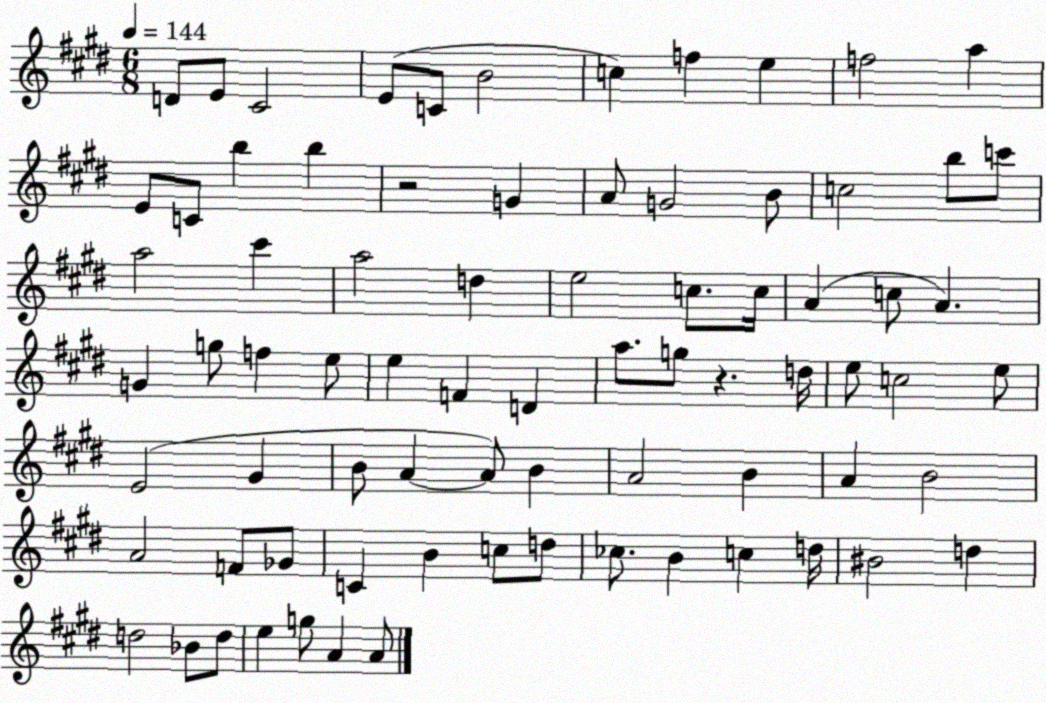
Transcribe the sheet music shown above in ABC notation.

X:1
T:
M:6/8
L:1/8
Q:1/4=144
K:E
=D E C4 | (E =C B4 | =c2) =f2 e2 | =f4 a2 |
E =C b2 b2 | z4 =G2 | A =G4 B | =c4 b =c' |
a4 c'2 | a4 =d2 | e4 =c3/2 =c/2 | (A2 =c A3) |
=G2 =g =f2 e | e2 =F2 =D2 | a3/2 =g z3 =d/2 | e =c4 e |
(E4 G2 | B A2- A) B2 | A4 B2 | A2 B4 |
A4 =F _G | =C2 B2 =c =d | _c3/2 B2 =c2 =d/2 | ^B4 =d2 |
=d4 _B =d | e2 =g A2 A |]